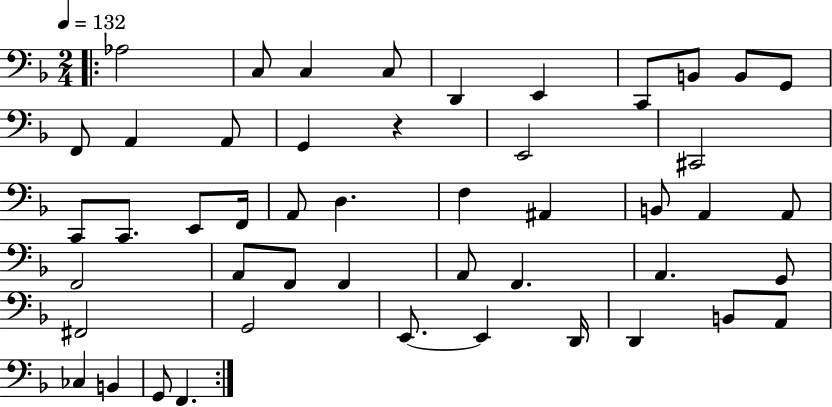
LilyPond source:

{
  \clef bass
  \numericTimeSignature
  \time 2/4
  \key f \major
  \tempo 4 = 132
  \repeat volta 2 { \bar ".|:" aes2 | c8 c4 c8 | d,4 e,4 | c,8 b,8 b,8 g,8 | \break f,8 a,4 a,8 | g,4 r4 | e,2 | cis,2 | \break c,8 c,8. e,8 f,16 | a,8 d4. | f4 ais,4 | b,8 a,4 a,8 | \break f,2 | a,8 f,8 f,4 | a,8 f,4. | a,4. g,8 | \break fis,2 | g,2 | e,8.~ e,4 d,16 | d,4 b,8 a,8 | \break ces4 b,4 | g,8 f,4. | }
}